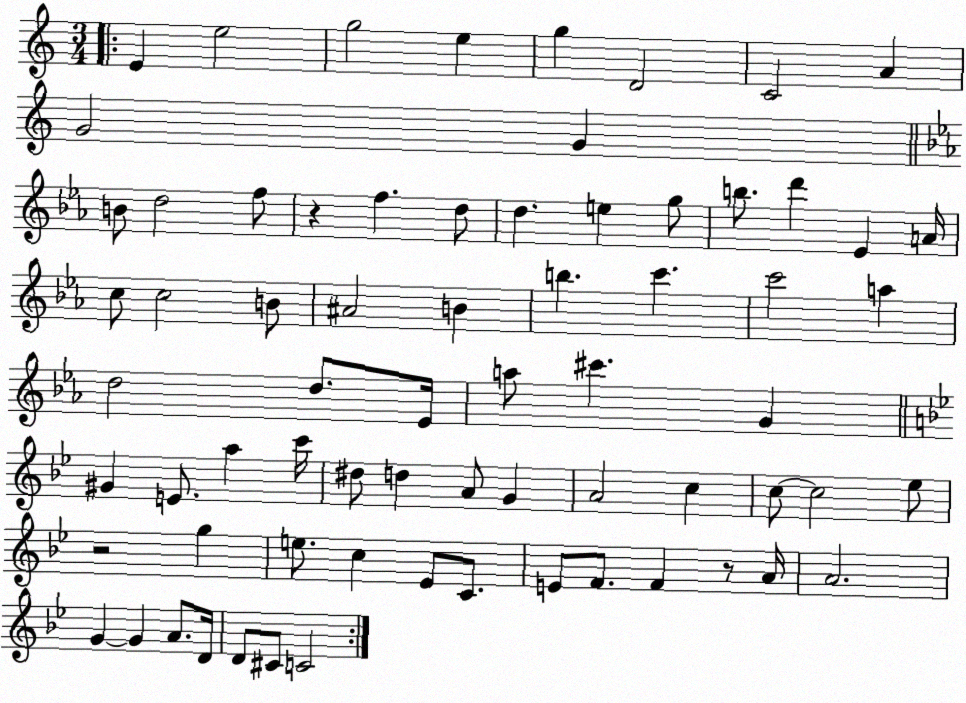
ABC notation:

X:1
T:
M:3/4
L:1/8
K:C
|: E2 e4 | g4 e2 | g2 D4 | C4 A2 |
G4 G2 ||
K:Eb
=B d4 f | z2 f3 d | d3 =e2 g | =b3/2 d'2 E2 =A/2 |
c c4 =B | ^A4 =B2 | =b3 c'3 | c'4 =a2 |
d4 d3/2 E/2 | =a ^c'3 G2 ||
K:Bb
^G2 =E3/2 a2 c'/2 | ^d =d2 A G2 | A4 c2 | c- c4 e |
z4 g2 | =e3/2 c2 _E C3/2 | =E F3/2 F2 z A/2 | A6 |
G2- G2 A3/2 D/2 | D ^C =C4 :|